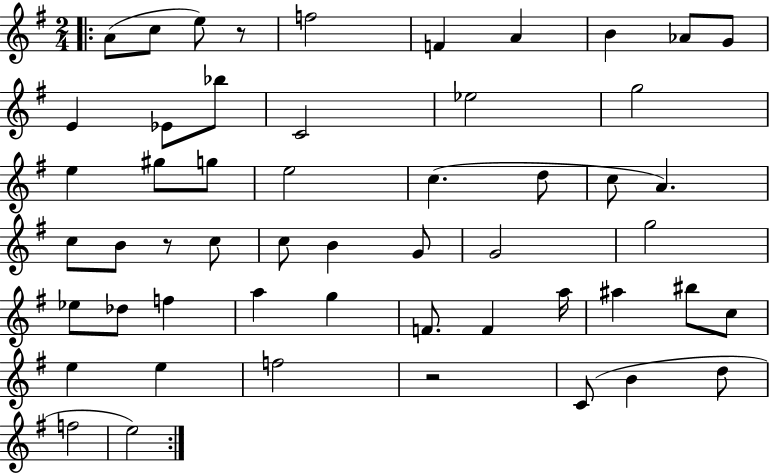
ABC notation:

X:1
T:
M:2/4
L:1/8
K:G
|: (A c e) z | =f4 | =F2 A2 | B2 _A G |
E2 _E _b | C4 | _e4 | g4 |
e2 ^g =g | e4 | (c3 d | c A3) |
c B z c | c B2 G | G4 | g4 |
_e _d =f2 | a2 g2 | =F3/2 =F2 a/2 | ^a2 ^b c |
e2 e2 | =f4 | z4 | (C B2 d |
=f4 | e4) :|